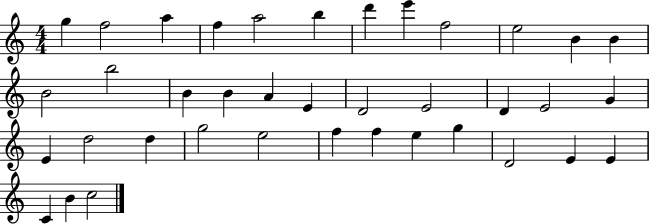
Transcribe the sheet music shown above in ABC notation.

X:1
T:
M:4/4
L:1/8
K:C
g2 f4 a2 | f2 a4 b2 | d'2 e'2 f4 | e4 B2 B2 |
B4 b4 | B2 B2 A2 E2 | D4 E4 | D2 E4 G2 |
E2 d4 d2 | g4 e4 | f2 f2 e2 g2 | D4 E2 E2 |
C2 B2 c4 |]